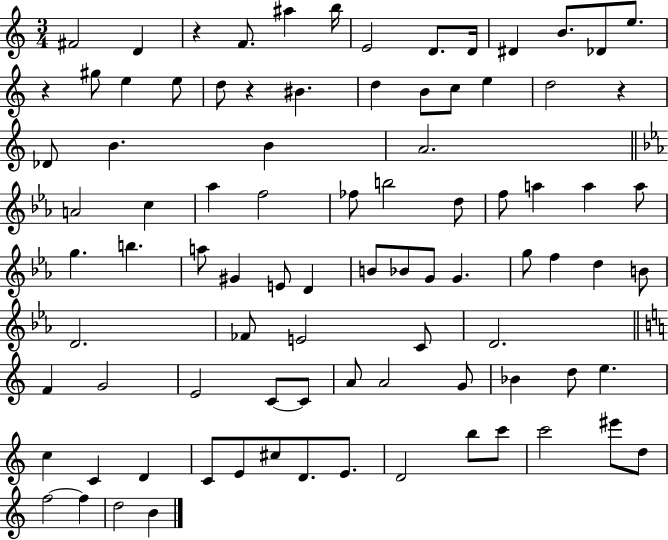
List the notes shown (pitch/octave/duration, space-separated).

F#4/h D4/q R/q F4/e. A#5/q B5/s E4/h D4/e. D4/s D#4/q B4/e. Db4/e E5/e. R/q G#5/e E5/q E5/e D5/e R/q B#4/q. D5/q B4/e C5/e E5/q D5/h R/q Db4/e B4/q. B4/q A4/h. A4/h C5/q Ab5/q F5/h Fb5/e B5/h D5/e F5/e A5/q A5/q A5/e G5/q. B5/q. A5/e G#4/q E4/e D4/q B4/e Bb4/e G4/e G4/q. G5/e F5/q D5/q B4/e D4/h. Fb4/e E4/h C4/e D4/h. F4/q G4/h E4/h C4/e C4/e A4/e A4/h G4/e Bb4/q D5/e E5/q. C5/q C4/q D4/q C4/e E4/e C#5/e D4/e. E4/e. D4/h B5/e C6/e C6/h E#6/e D5/e F5/h F5/q D5/h B4/q